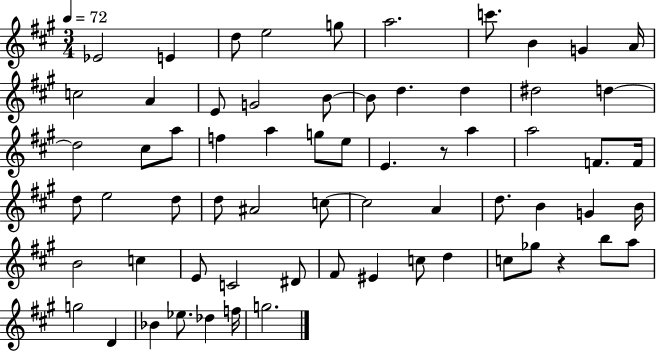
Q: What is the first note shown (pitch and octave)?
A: Eb4